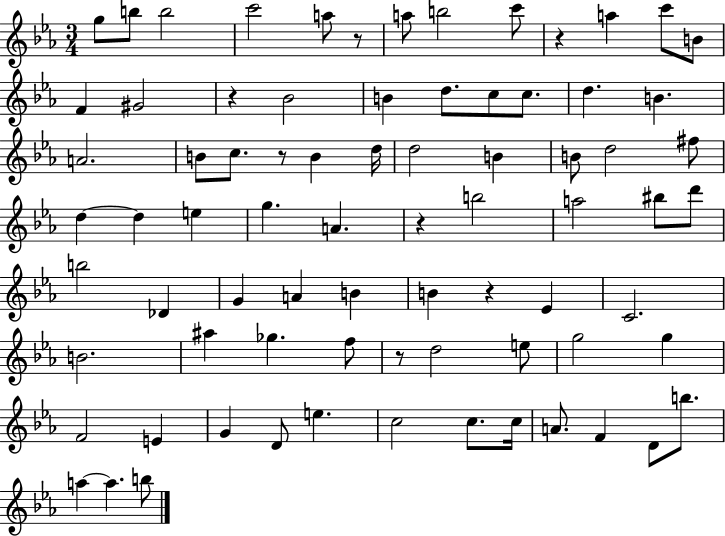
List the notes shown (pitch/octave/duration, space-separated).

G5/e B5/e B5/h C6/h A5/e R/e A5/e B5/h C6/e R/q A5/q C6/e B4/e F4/q G#4/h R/q Bb4/h B4/q D5/e. C5/e C5/e. D5/q. B4/q. A4/h. B4/e C5/e. R/e B4/q D5/s D5/h B4/q B4/e D5/h F#5/e D5/q D5/q E5/q G5/q. A4/q. R/q B5/h A5/h B#5/e D6/e B5/h Db4/q G4/q A4/q B4/q B4/q R/q Eb4/q C4/h. B4/h. A#5/q Gb5/q. F5/e R/e D5/h E5/e G5/h G5/q F4/h E4/q G4/q D4/e E5/q. C5/h C5/e. C5/s A4/e. F4/q D4/e B5/e. A5/q A5/q. B5/e